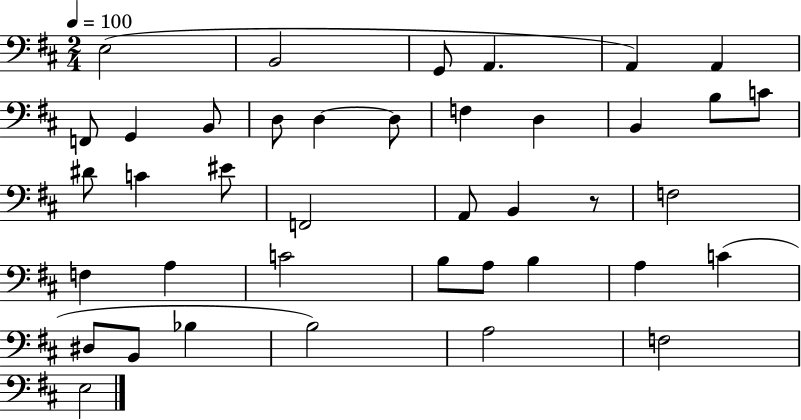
{
  \clef bass
  \numericTimeSignature
  \time 2/4
  \key d \major
  \tempo 4 = 100
  e2( | b,2 | g,8 a,4. | a,4) a,4 | \break f,8 g,4 b,8 | d8 d4~ d8 | f4 d4 | b,4 b8 c'8 | \break dis'8 c'4 eis'8 | f,2 | a,8 b,4 r8 | f2 | \break f4 a4 | c'2 | b8 a8 b4 | a4 c'4( | \break dis8 b,8 bes4 | b2) | a2 | f2 | \break e2 | \bar "|."
}